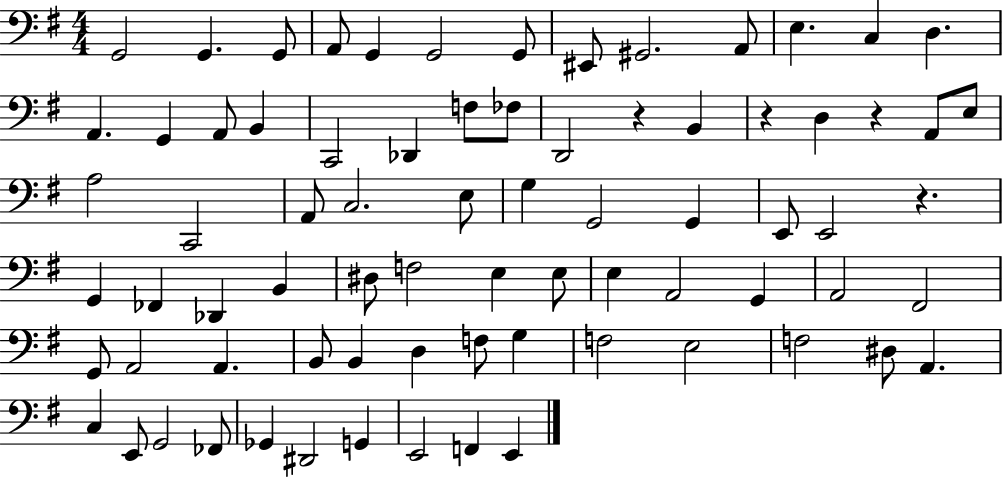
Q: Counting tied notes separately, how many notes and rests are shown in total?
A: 76